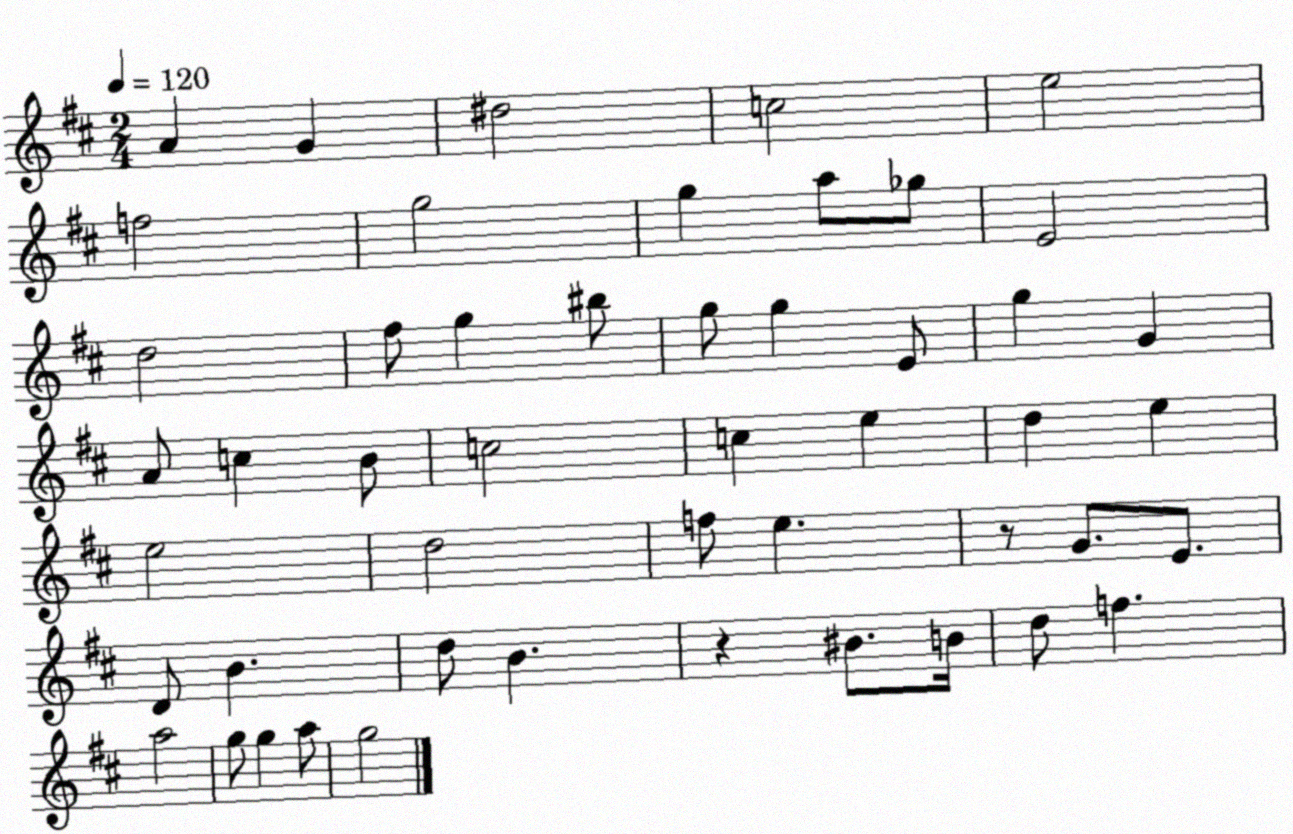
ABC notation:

X:1
T:
M:2/4
L:1/8
Q:1/4=120
K:D
A2 G2 | ^d4 | =c4 | e4 |
=f4 | g4 | g2 a _g | E4 |
d4 | f g2 ^b | g g2 E | g2 G2 |
A =c2 B | =c4 | =c2 e2 | d2 e2 |
e4 | d4 | =f e3 | z G3/2 E3/2 |
D B3 | d B3 | z2 ^B3/2 =B/2 | d =f3 |
a4 | g g2 a | g4 |]